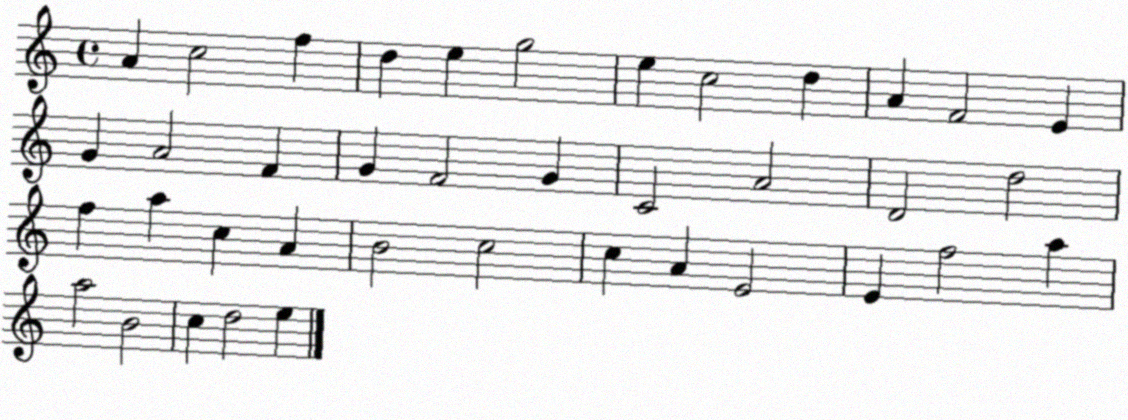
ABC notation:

X:1
T:
M:C
L:1/8
K:C
A2 c4 f2 | d2 e2 g4 | e2 c4 d2 | A2 F4 E2 |
G2 A4 F2 | G2 F4 G2 | C4 A4 | D4 d4 |
f2 a2 c2 A2 | B4 c4 | c2 A2 E4 | E2 f4 a2 |
a4 B4 | c2 d4 e2 |]